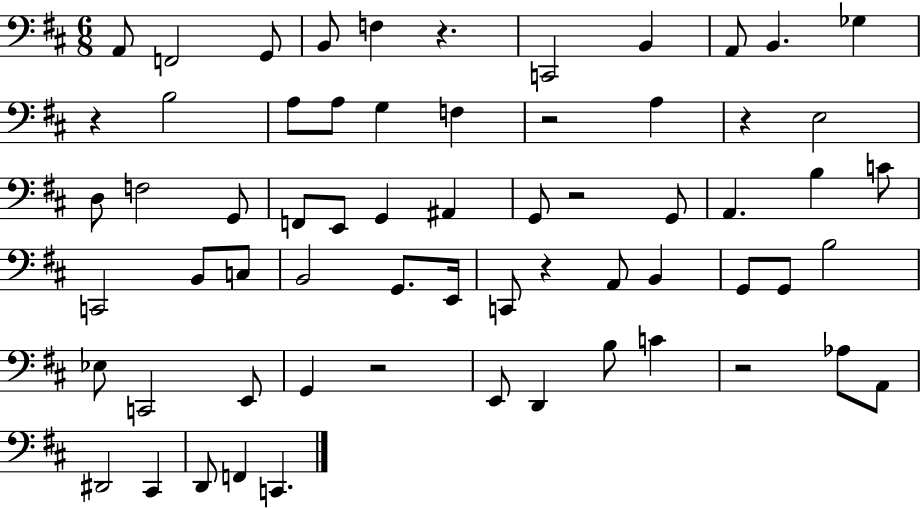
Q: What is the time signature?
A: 6/8